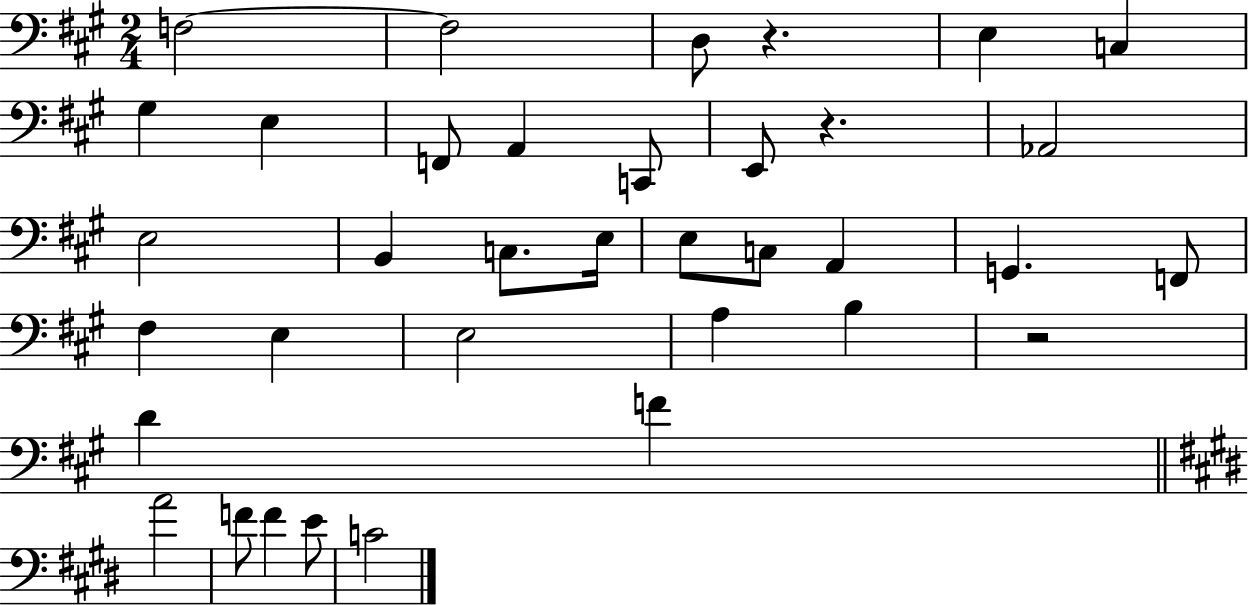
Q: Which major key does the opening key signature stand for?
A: A major